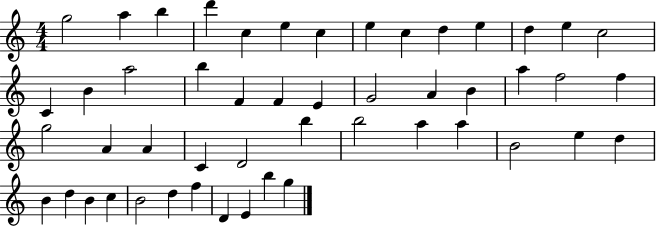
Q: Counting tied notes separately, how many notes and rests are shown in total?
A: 50